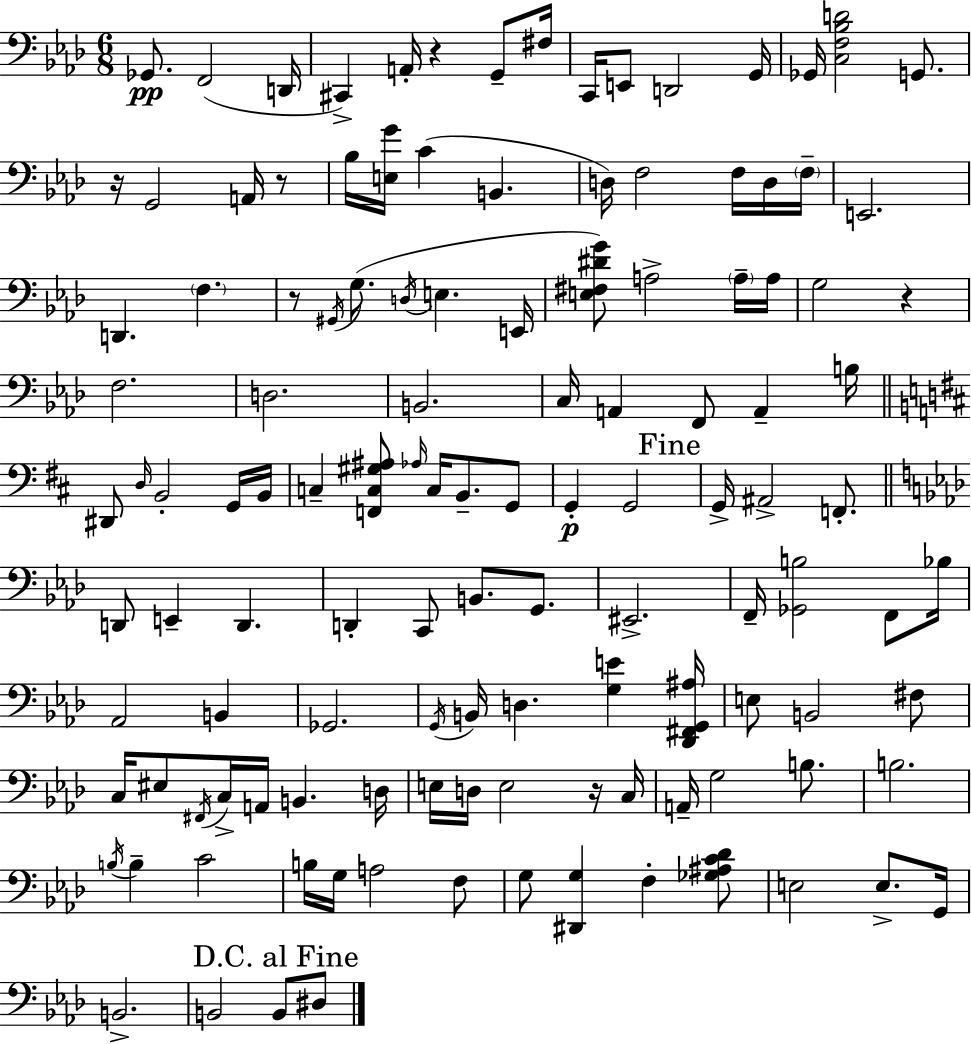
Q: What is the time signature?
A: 6/8